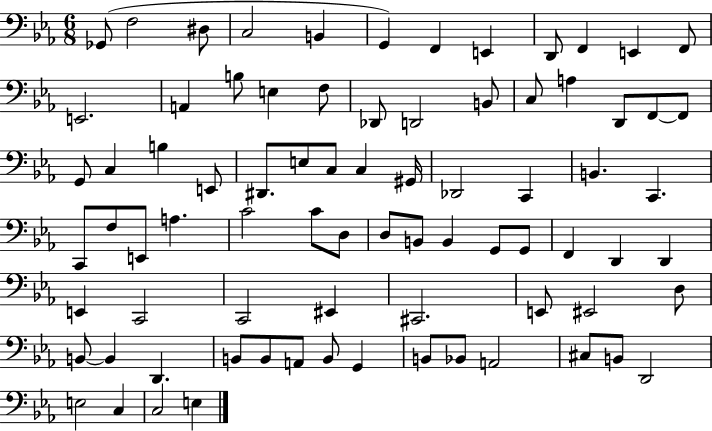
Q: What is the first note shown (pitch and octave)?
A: Gb2